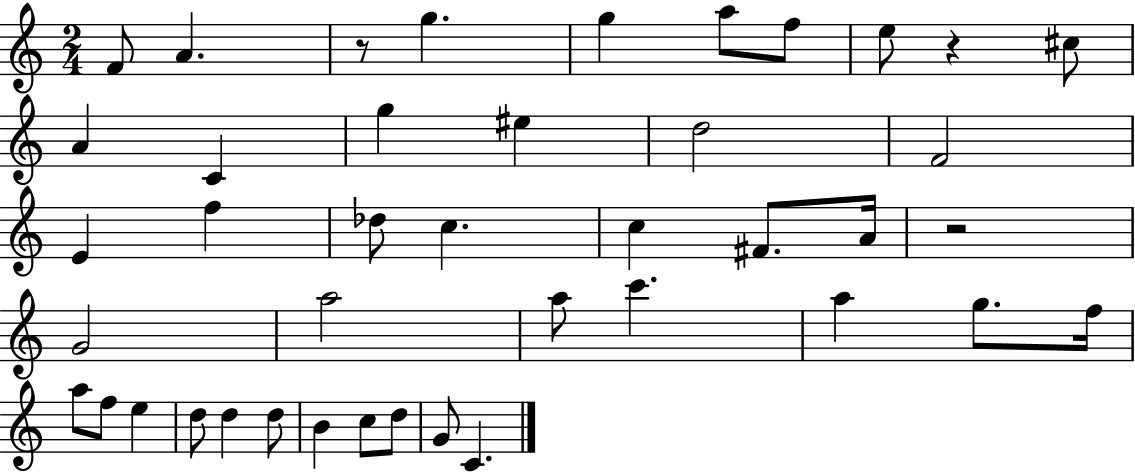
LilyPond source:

{
  \clef treble
  \numericTimeSignature
  \time 2/4
  \key c \major
  f'8 a'4. | r8 g''4. | g''4 a''8 f''8 | e''8 r4 cis''8 | \break a'4 c'4 | g''4 eis''4 | d''2 | f'2 | \break e'4 f''4 | des''8 c''4. | c''4 fis'8. a'16 | r2 | \break g'2 | a''2 | a''8 c'''4. | a''4 g''8. f''16 | \break a''8 f''8 e''4 | d''8 d''4 d''8 | b'4 c''8 d''8 | g'8 c'4. | \break \bar "|."
}